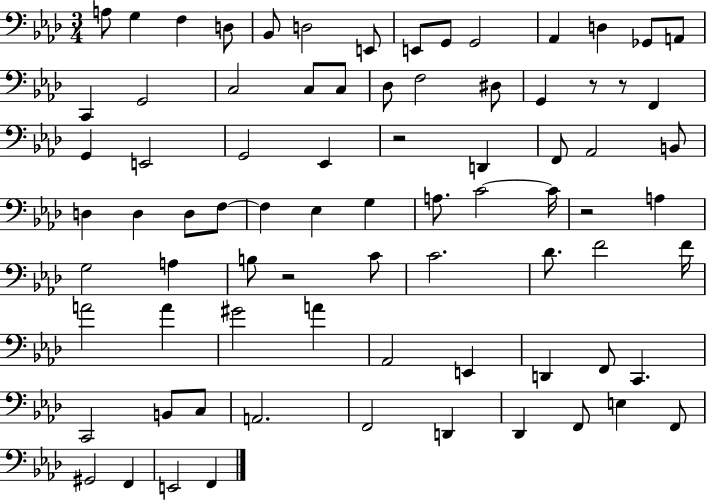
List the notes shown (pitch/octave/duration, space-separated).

A3/e G3/q F3/q D3/e Bb2/e D3/h E2/e E2/e G2/e G2/h Ab2/q D3/q Gb2/e A2/e C2/q G2/h C3/h C3/e C3/e Db3/e F3/h D#3/e G2/q R/e R/e F2/q G2/q E2/h G2/h Eb2/q R/h D2/q F2/e Ab2/h B2/e D3/q D3/q D3/e F3/e F3/q Eb3/q G3/q A3/e. C4/h C4/s R/h A3/q G3/h A3/q B3/e R/h C4/e C4/h. Db4/e. F4/h F4/s A4/h A4/q G#4/h A4/q Ab2/h E2/q D2/q F2/e C2/q. C2/h B2/e C3/e A2/h. F2/h D2/q Db2/q F2/e E3/q F2/e G#2/h F2/q E2/h F2/q